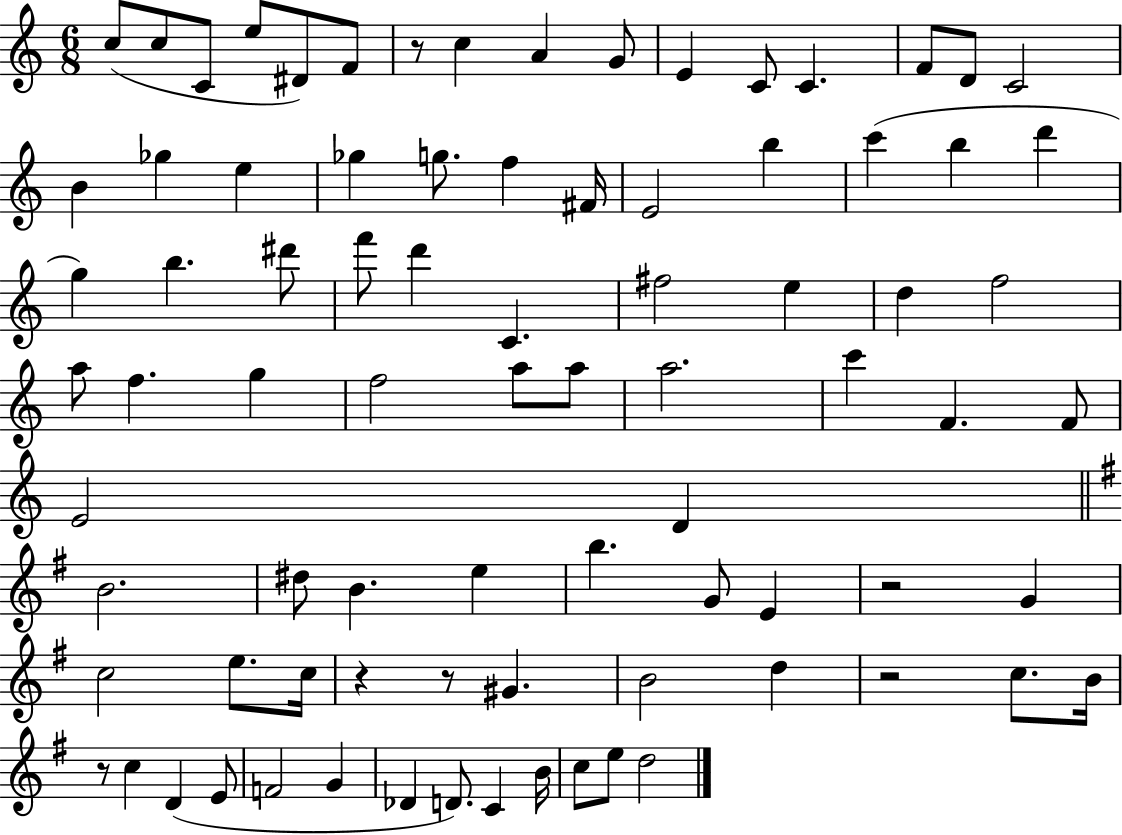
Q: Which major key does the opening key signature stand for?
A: C major